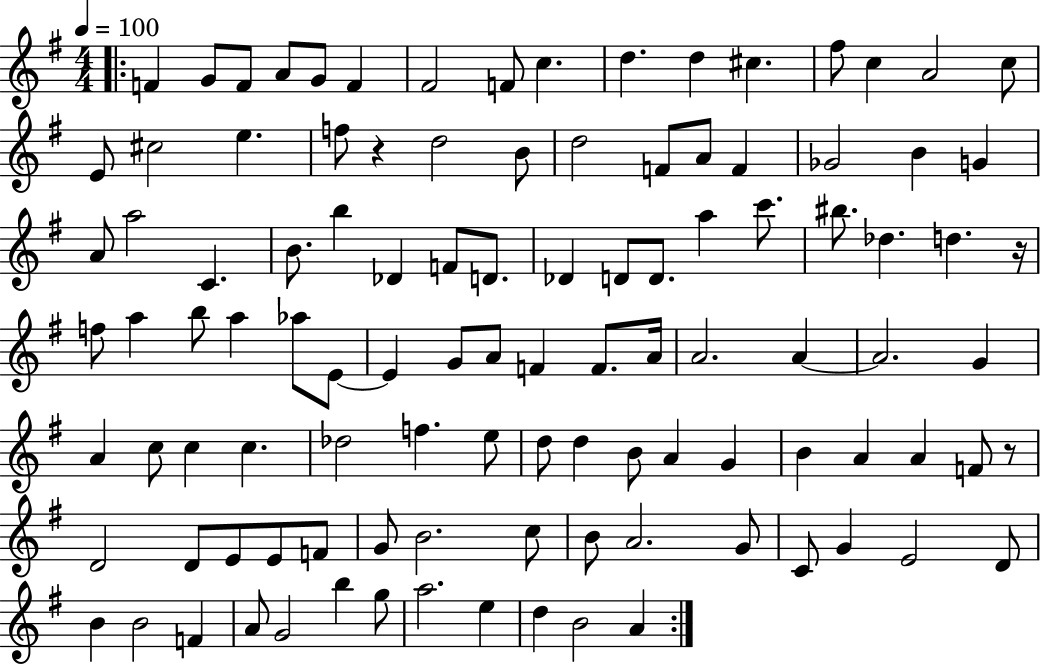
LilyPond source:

{
  \clef treble
  \numericTimeSignature
  \time 4/4
  \key g \major
  \tempo 4 = 100
  \repeat volta 2 { \bar ".|:" f'4 g'8 f'8 a'8 g'8 f'4 | fis'2 f'8 c''4. | d''4. d''4 cis''4. | fis''8 c''4 a'2 c''8 | \break e'8 cis''2 e''4. | f''8 r4 d''2 b'8 | d''2 f'8 a'8 f'4 | ges'2 b'4 g'4 | \break a'8 a''2 c'4. | b'8. b''4 des'4 f'8 d'8. | des'4 d'8 d'8. a''4 c'''8. | bis''8. des''4. d''4. r16 | \break f''8 a''4 b''8 a''4 aes''8 e'8~ | e'4 g'8 a'8 f'4 f'8. a'16 | a'2. a'4~ | a'2. g'4 | \break a'4 c''8 c''4 c''4. | des''2 f''4. e''8 | d''8 d''4 b'8 a'4 g'4 | b'4 a'4 a'4 f'8 r8 | \break d'2 d'8 e'8 e'8 f'8 | g'8 b'2. c''8 | b'8 a'2. g'8 | c'8 g'4 e'2 d'8 | \break b'4 b'2 f'4 | a'8 g'2 b''4 g''8 | a''2. e''4 | d''4 b'2 a'4 | \break }
}